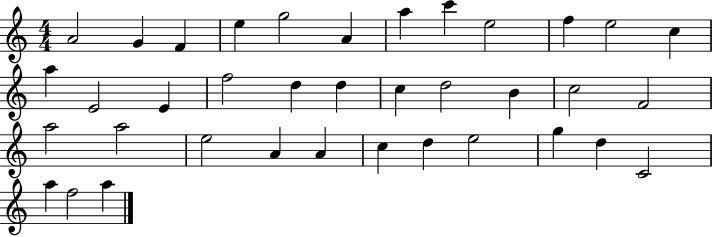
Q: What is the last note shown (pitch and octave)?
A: A5